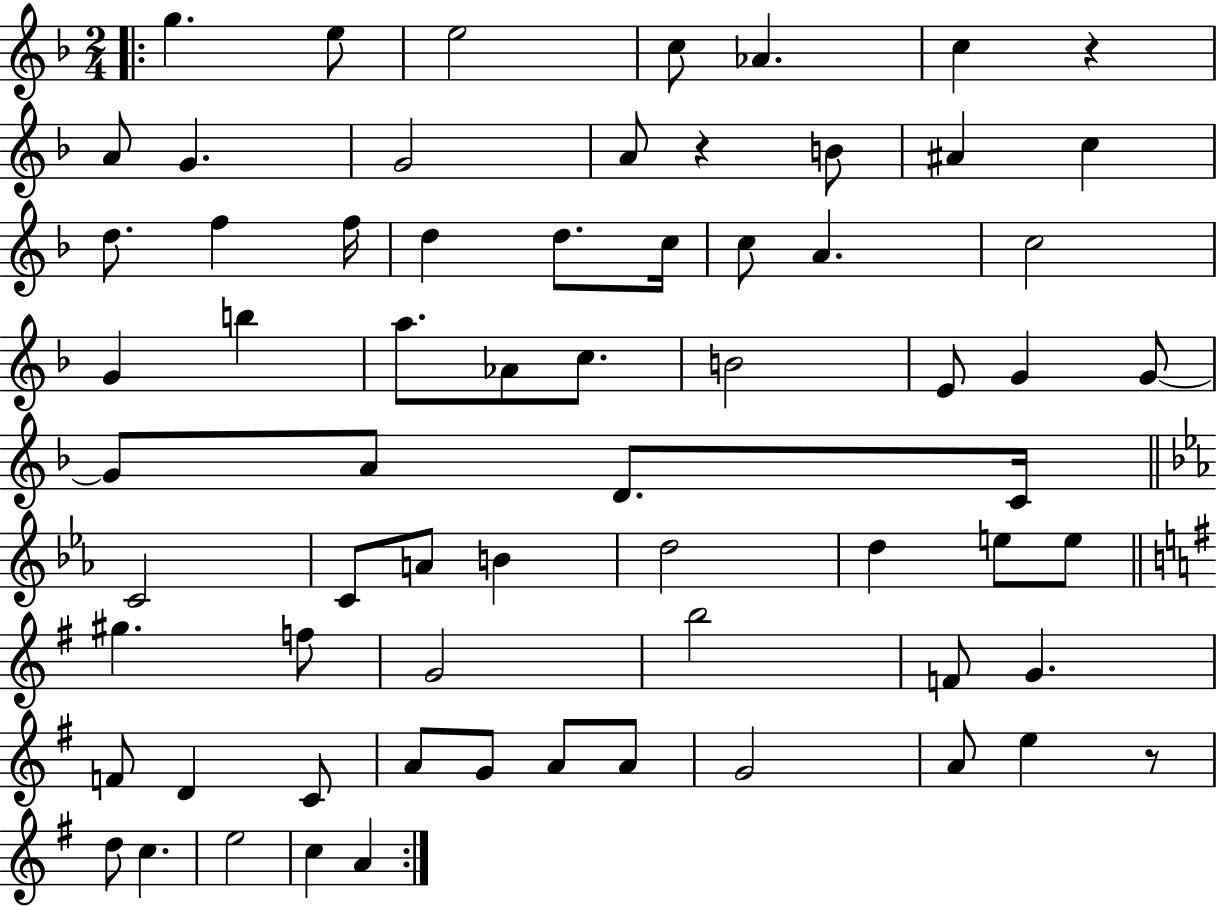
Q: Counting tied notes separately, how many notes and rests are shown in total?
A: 67